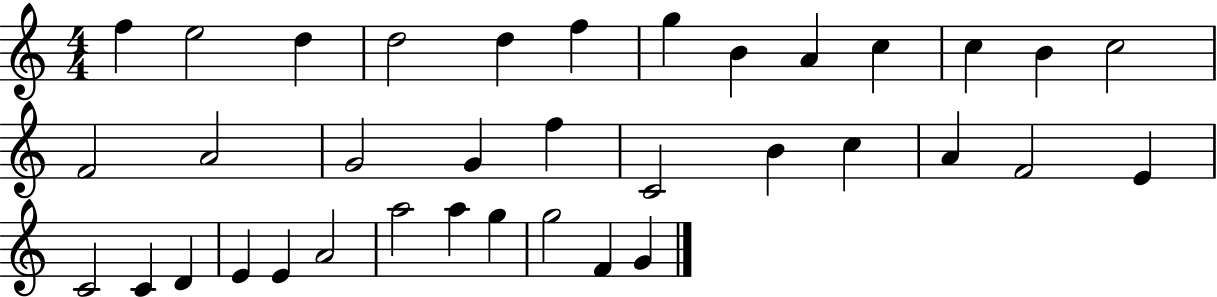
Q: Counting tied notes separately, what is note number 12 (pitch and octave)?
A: B4